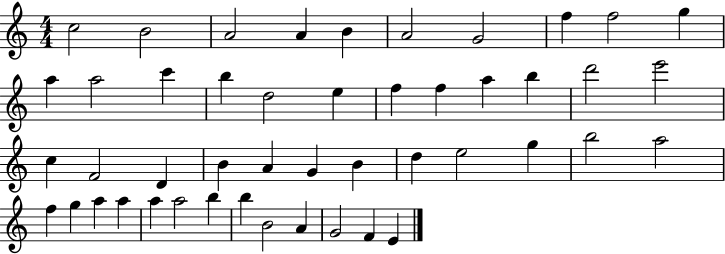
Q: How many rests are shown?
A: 0